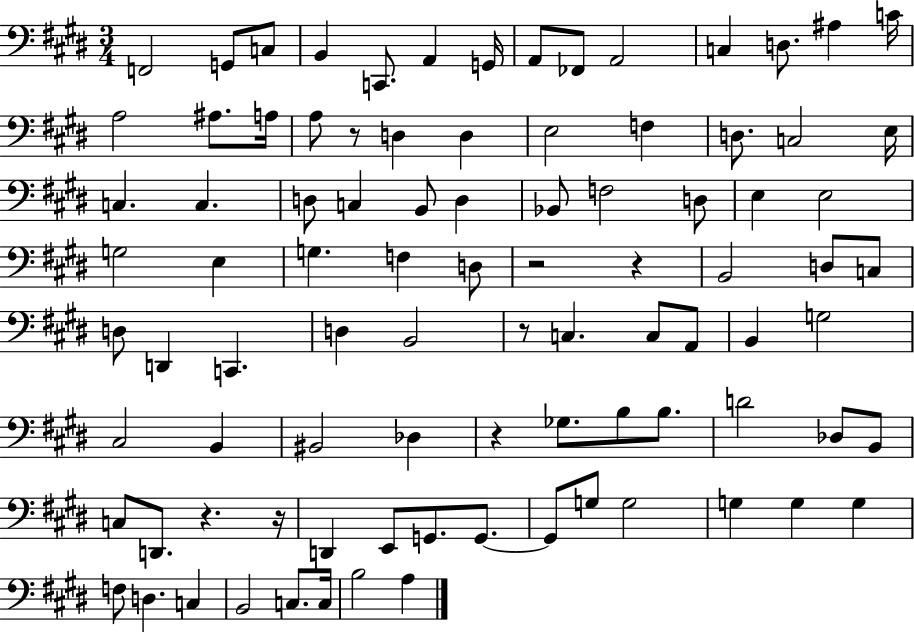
X:1
T:
M:3/4
L:1/8
K:E clef=bass
=F,,4 =G,, =C, | B,,2 =C,,3/2 A,,2 =G,,/2 | A,, _F,, A,,4 | =C,2 =D,3/2 ^A,2 =C/2 |
A,4 ^A,3/2 =A,/2 | A, z =D,2 =D,2 | E,4 =F,2 | =D,3/2 =C,4 E,/2 |
=C,3 =C,3 | =D, =C,2 B,, =D,2 | _B,, =F,4 =D, | E,2 E,4 |
=G,4 E,2 | =G,3 =F,2 =D, | z4 z2 | B,,4 =D, =C, |
=D, =D,,2 =C,,3 | =D,2 B,,4 | z =C,3 =C, A,, | B,,2 =G,4 |
C,4 B,,2 | ^B,,4 _D,2 | z2 _G,3/2 B, B,3/2 | =D4 _D, B,, |
=C, =D,,3/2 z3 z/2 | =D,,2 E,, =G,,3/2 =G,,3/2- | =G,, =G, =G,4 | =G,2 =G,2 =G,2 |
=F, =D,3 =C,2 | B,,4 =C,3/2 =C,/2 | B,4 A,2 |]